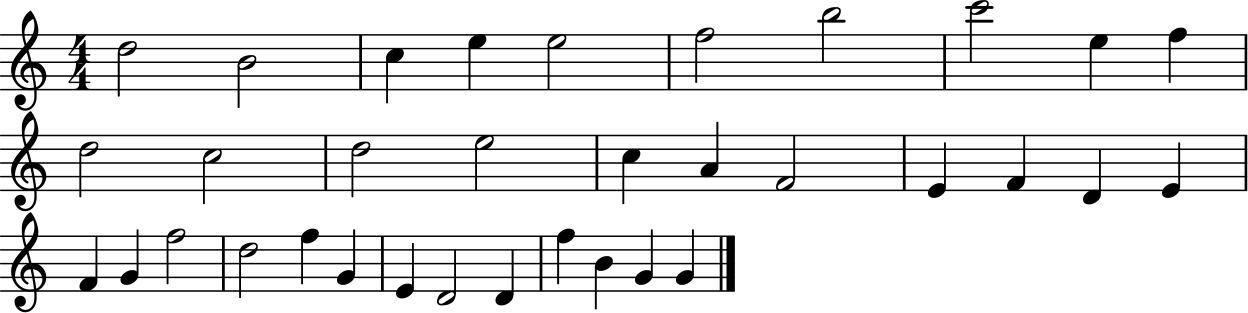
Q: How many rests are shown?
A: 0